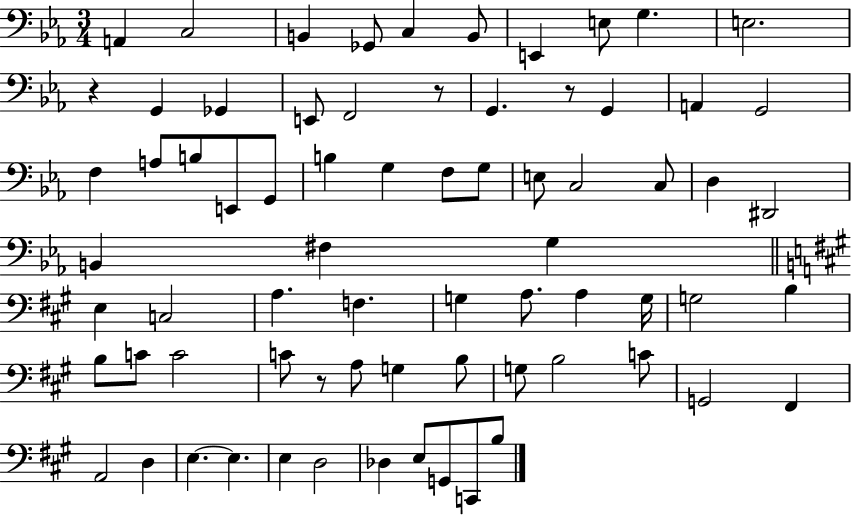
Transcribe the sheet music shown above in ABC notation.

X:1
T:
M:3/4
L:1/8
K:Eb clef=bass
=A,,2 C,4 | =B,,2 _G,, C,2 =B,, | =E,,2 =E, G,3 | =E,6 |
z2 G,,2 _G,,2 | =E,, F,,4 z | G,,3 z G,,2 | =A,,2 G,,4 |
F,2 =A, =B, =E,, G,, | =B,2 G,2 F, G, | =E, C,4 C, | D,2 ^D,,4 |
=B,,2 ^F,2 G,2 ||
K:A clef=bass
E,2 =C,4 | A,3 =F,3 | =G,2 A,3/2 A,2 =G,/2 | =G,4 B,2 |
B, =C =C4 | =C z A, =G,2 B, | =G, B,4 =C | =G,,4 F,,2 |
A,,4 D,2 | E,3- E,3 | E,2 D,4 | _D,2 E, =G,, =C,, B, |]